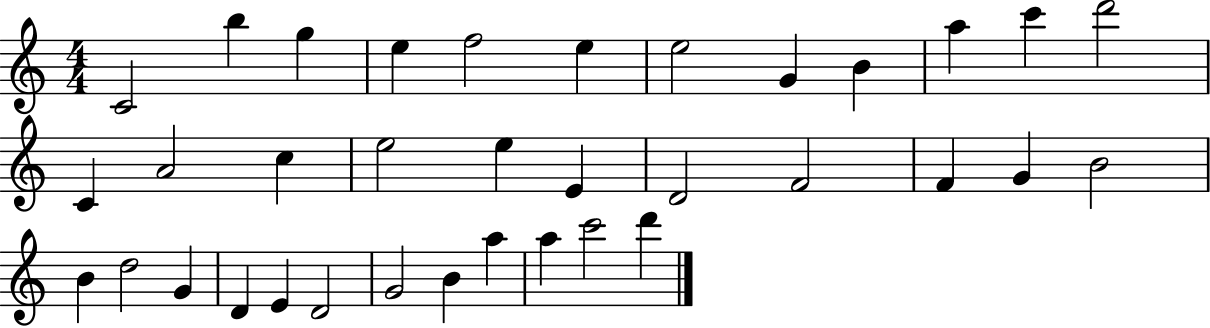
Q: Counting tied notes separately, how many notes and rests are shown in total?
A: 35